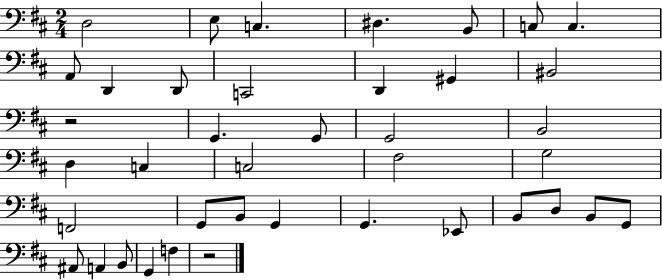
X:1
T:
M:2/4
L:1/8
K:D clef=bass
D,4 | E, =C,3 | ^D,3 B,, | =C, =C,3 |
A,, D,,2 D,, | =C,,4 | D,,2 ^G,,2 | ^B,,4 |
z4 | G,,3 G,, | G,,4 | B,,4 |
D,2 =C,2 | =C,4 | F,4 | G,4 |
=F,,4 | G,, B,, G,,2 | G,,3 _E,, | B,, D, B,, G,, |
^A,, =A,,2 B,, | G,,2 =F,2 | z4 |]